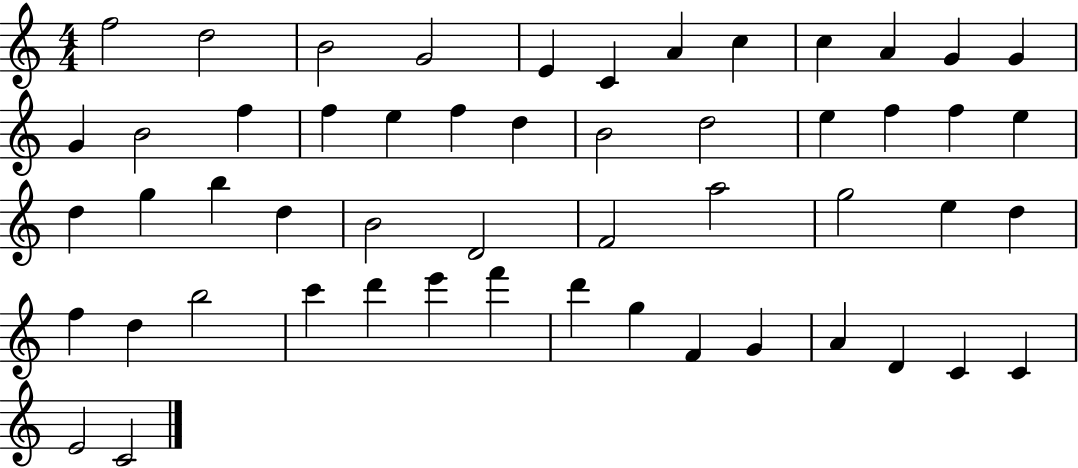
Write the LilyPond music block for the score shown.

{
  \clef treble
  \numericTimeSignature
  \time 4/4
  \key c \major
  f''2 d''2 | b'2 g'2 | e'4 c'4 a'4 c''4 | c''4 a'4 g'4 g'4 | \break g'4 b'2 f''4 | f''4 e''4 f''4 d''4 | b'2 d''2 | e''4 f''4 f''4 e''4 | \break d''4 g''4 b''4 d''4 | b'2 d'2 | f'2 a''2 | g''2 e''4 d''4 | \break f''4 d''4 b''2 | c'''4 d'''4 e'''4 f'''4 | d'''4 g''4 f'4 g'4 | a'4 d'4 c'4 c'4 | \break e'2 c'2 | \bar "|."
}